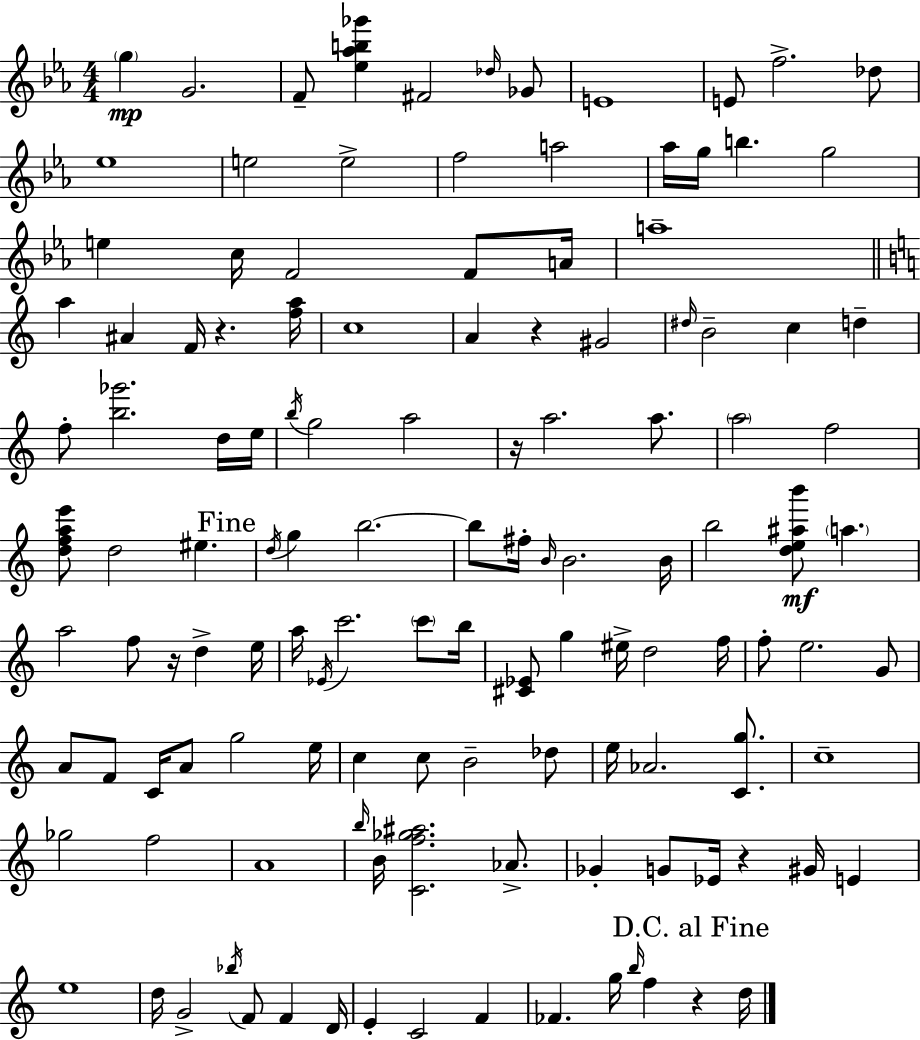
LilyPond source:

{
  \clef treble
  \numericTimeSignature
  \time 4/4
  \key c \minor
  \parenthesize g''4\mp g'2. | f'8-- <ees'' aes'' b'' ges'''>4 fis'2 \grace { des''16 } ges'8 | e'1 | e'8 f''2.-> des''8 | \break ees''1 | e''2 e''2-> | f''2 a''2 | aes''16 g''16 b''4. g''2 | \break e''4 c''16 f'2 f'8 a'16 | a''1-- | \bar "||" \break \key c \major a''4 ais'4 f'16 r4. <f'' a''>16 | c''1 | a'4 r4 gis'2 | \grace { dis''16 } b'2-- c''4 d''4-- | \break f''8-. <b'' ges'''>2. d''16 e''16 | \acciaccatura { b''16 } g''2 a''2 | r16 a''2. a''8. | \parenthesize a''2 f''2 | \break <d'' f'' a'' e'''>8 d''2 eis''4. | \once \override Score.RehearsalMark.break-visibility = #begin-of-line-invisible \once \override Score.RehearsalMark.self-alignment-X = #RIGHT \mark "Fine" \acciaccatura { d''16 } g''4 b''2.~ | b''8 fis''16-. \grace { b'16 } b'2. b'16 | b''2 <d'' e'' ais'' b'''>8\mf \parenthesize a''4. | \break a''2 f''8 r16 d''4-> e''16 | a''16 \acciaccatura { ees'16 } c'''2. \parenthesize c'''8 b''16 | <cis' ees'>8 g''4 eis''16-> d''2 f''16 | f''8-. e''2. g'8 | \break a'8 f'8 c'16 a'8 g''2 e''16 | c''4 c''8 b'2-- des''8 | e''16 aes'2. <c' g''>8. | c''1-- | \break ges''2 f''2 | a'1 | \grace { b''16 } b'16 <c' f'' ges'' ais''>2. aes'8.-> | ges'4-. g'8 ees'16 r4 gis'16 e'4 | \break e''1 | d''16 g'2-> \acciaccatura { bes''16 } f'8 f'4 d'16 | e'4-. c'2 f'4 | fes'4. g''16 \grace { b''16 } f''4 r4 d''16 | \break \once \override Score.RehearsalMark.break-visibility = #begin-of-line-invisible \once \override Score.RehearsalMark.self-alignment-X = #RIGHT \mark "D.C. al Fine" \bar "|."
}